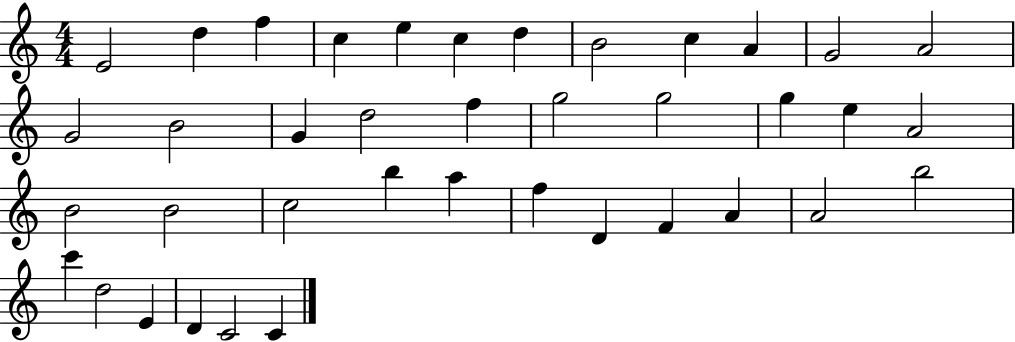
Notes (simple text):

E4/h D5/q F5/q C5/q E5/q C5/q D5/q B4/h C5/q A4/q G4/h A4/h G4/h B4/h G4/q D5/h F5/q G5/h G5/h G5/q E5/q A4/h B4/h B4/h C5/h B5/q A5/q F5/q D4/q F4/q A4/q A4/h B5/h C6/q D5/h E4/q D4/q C4/h C4/q